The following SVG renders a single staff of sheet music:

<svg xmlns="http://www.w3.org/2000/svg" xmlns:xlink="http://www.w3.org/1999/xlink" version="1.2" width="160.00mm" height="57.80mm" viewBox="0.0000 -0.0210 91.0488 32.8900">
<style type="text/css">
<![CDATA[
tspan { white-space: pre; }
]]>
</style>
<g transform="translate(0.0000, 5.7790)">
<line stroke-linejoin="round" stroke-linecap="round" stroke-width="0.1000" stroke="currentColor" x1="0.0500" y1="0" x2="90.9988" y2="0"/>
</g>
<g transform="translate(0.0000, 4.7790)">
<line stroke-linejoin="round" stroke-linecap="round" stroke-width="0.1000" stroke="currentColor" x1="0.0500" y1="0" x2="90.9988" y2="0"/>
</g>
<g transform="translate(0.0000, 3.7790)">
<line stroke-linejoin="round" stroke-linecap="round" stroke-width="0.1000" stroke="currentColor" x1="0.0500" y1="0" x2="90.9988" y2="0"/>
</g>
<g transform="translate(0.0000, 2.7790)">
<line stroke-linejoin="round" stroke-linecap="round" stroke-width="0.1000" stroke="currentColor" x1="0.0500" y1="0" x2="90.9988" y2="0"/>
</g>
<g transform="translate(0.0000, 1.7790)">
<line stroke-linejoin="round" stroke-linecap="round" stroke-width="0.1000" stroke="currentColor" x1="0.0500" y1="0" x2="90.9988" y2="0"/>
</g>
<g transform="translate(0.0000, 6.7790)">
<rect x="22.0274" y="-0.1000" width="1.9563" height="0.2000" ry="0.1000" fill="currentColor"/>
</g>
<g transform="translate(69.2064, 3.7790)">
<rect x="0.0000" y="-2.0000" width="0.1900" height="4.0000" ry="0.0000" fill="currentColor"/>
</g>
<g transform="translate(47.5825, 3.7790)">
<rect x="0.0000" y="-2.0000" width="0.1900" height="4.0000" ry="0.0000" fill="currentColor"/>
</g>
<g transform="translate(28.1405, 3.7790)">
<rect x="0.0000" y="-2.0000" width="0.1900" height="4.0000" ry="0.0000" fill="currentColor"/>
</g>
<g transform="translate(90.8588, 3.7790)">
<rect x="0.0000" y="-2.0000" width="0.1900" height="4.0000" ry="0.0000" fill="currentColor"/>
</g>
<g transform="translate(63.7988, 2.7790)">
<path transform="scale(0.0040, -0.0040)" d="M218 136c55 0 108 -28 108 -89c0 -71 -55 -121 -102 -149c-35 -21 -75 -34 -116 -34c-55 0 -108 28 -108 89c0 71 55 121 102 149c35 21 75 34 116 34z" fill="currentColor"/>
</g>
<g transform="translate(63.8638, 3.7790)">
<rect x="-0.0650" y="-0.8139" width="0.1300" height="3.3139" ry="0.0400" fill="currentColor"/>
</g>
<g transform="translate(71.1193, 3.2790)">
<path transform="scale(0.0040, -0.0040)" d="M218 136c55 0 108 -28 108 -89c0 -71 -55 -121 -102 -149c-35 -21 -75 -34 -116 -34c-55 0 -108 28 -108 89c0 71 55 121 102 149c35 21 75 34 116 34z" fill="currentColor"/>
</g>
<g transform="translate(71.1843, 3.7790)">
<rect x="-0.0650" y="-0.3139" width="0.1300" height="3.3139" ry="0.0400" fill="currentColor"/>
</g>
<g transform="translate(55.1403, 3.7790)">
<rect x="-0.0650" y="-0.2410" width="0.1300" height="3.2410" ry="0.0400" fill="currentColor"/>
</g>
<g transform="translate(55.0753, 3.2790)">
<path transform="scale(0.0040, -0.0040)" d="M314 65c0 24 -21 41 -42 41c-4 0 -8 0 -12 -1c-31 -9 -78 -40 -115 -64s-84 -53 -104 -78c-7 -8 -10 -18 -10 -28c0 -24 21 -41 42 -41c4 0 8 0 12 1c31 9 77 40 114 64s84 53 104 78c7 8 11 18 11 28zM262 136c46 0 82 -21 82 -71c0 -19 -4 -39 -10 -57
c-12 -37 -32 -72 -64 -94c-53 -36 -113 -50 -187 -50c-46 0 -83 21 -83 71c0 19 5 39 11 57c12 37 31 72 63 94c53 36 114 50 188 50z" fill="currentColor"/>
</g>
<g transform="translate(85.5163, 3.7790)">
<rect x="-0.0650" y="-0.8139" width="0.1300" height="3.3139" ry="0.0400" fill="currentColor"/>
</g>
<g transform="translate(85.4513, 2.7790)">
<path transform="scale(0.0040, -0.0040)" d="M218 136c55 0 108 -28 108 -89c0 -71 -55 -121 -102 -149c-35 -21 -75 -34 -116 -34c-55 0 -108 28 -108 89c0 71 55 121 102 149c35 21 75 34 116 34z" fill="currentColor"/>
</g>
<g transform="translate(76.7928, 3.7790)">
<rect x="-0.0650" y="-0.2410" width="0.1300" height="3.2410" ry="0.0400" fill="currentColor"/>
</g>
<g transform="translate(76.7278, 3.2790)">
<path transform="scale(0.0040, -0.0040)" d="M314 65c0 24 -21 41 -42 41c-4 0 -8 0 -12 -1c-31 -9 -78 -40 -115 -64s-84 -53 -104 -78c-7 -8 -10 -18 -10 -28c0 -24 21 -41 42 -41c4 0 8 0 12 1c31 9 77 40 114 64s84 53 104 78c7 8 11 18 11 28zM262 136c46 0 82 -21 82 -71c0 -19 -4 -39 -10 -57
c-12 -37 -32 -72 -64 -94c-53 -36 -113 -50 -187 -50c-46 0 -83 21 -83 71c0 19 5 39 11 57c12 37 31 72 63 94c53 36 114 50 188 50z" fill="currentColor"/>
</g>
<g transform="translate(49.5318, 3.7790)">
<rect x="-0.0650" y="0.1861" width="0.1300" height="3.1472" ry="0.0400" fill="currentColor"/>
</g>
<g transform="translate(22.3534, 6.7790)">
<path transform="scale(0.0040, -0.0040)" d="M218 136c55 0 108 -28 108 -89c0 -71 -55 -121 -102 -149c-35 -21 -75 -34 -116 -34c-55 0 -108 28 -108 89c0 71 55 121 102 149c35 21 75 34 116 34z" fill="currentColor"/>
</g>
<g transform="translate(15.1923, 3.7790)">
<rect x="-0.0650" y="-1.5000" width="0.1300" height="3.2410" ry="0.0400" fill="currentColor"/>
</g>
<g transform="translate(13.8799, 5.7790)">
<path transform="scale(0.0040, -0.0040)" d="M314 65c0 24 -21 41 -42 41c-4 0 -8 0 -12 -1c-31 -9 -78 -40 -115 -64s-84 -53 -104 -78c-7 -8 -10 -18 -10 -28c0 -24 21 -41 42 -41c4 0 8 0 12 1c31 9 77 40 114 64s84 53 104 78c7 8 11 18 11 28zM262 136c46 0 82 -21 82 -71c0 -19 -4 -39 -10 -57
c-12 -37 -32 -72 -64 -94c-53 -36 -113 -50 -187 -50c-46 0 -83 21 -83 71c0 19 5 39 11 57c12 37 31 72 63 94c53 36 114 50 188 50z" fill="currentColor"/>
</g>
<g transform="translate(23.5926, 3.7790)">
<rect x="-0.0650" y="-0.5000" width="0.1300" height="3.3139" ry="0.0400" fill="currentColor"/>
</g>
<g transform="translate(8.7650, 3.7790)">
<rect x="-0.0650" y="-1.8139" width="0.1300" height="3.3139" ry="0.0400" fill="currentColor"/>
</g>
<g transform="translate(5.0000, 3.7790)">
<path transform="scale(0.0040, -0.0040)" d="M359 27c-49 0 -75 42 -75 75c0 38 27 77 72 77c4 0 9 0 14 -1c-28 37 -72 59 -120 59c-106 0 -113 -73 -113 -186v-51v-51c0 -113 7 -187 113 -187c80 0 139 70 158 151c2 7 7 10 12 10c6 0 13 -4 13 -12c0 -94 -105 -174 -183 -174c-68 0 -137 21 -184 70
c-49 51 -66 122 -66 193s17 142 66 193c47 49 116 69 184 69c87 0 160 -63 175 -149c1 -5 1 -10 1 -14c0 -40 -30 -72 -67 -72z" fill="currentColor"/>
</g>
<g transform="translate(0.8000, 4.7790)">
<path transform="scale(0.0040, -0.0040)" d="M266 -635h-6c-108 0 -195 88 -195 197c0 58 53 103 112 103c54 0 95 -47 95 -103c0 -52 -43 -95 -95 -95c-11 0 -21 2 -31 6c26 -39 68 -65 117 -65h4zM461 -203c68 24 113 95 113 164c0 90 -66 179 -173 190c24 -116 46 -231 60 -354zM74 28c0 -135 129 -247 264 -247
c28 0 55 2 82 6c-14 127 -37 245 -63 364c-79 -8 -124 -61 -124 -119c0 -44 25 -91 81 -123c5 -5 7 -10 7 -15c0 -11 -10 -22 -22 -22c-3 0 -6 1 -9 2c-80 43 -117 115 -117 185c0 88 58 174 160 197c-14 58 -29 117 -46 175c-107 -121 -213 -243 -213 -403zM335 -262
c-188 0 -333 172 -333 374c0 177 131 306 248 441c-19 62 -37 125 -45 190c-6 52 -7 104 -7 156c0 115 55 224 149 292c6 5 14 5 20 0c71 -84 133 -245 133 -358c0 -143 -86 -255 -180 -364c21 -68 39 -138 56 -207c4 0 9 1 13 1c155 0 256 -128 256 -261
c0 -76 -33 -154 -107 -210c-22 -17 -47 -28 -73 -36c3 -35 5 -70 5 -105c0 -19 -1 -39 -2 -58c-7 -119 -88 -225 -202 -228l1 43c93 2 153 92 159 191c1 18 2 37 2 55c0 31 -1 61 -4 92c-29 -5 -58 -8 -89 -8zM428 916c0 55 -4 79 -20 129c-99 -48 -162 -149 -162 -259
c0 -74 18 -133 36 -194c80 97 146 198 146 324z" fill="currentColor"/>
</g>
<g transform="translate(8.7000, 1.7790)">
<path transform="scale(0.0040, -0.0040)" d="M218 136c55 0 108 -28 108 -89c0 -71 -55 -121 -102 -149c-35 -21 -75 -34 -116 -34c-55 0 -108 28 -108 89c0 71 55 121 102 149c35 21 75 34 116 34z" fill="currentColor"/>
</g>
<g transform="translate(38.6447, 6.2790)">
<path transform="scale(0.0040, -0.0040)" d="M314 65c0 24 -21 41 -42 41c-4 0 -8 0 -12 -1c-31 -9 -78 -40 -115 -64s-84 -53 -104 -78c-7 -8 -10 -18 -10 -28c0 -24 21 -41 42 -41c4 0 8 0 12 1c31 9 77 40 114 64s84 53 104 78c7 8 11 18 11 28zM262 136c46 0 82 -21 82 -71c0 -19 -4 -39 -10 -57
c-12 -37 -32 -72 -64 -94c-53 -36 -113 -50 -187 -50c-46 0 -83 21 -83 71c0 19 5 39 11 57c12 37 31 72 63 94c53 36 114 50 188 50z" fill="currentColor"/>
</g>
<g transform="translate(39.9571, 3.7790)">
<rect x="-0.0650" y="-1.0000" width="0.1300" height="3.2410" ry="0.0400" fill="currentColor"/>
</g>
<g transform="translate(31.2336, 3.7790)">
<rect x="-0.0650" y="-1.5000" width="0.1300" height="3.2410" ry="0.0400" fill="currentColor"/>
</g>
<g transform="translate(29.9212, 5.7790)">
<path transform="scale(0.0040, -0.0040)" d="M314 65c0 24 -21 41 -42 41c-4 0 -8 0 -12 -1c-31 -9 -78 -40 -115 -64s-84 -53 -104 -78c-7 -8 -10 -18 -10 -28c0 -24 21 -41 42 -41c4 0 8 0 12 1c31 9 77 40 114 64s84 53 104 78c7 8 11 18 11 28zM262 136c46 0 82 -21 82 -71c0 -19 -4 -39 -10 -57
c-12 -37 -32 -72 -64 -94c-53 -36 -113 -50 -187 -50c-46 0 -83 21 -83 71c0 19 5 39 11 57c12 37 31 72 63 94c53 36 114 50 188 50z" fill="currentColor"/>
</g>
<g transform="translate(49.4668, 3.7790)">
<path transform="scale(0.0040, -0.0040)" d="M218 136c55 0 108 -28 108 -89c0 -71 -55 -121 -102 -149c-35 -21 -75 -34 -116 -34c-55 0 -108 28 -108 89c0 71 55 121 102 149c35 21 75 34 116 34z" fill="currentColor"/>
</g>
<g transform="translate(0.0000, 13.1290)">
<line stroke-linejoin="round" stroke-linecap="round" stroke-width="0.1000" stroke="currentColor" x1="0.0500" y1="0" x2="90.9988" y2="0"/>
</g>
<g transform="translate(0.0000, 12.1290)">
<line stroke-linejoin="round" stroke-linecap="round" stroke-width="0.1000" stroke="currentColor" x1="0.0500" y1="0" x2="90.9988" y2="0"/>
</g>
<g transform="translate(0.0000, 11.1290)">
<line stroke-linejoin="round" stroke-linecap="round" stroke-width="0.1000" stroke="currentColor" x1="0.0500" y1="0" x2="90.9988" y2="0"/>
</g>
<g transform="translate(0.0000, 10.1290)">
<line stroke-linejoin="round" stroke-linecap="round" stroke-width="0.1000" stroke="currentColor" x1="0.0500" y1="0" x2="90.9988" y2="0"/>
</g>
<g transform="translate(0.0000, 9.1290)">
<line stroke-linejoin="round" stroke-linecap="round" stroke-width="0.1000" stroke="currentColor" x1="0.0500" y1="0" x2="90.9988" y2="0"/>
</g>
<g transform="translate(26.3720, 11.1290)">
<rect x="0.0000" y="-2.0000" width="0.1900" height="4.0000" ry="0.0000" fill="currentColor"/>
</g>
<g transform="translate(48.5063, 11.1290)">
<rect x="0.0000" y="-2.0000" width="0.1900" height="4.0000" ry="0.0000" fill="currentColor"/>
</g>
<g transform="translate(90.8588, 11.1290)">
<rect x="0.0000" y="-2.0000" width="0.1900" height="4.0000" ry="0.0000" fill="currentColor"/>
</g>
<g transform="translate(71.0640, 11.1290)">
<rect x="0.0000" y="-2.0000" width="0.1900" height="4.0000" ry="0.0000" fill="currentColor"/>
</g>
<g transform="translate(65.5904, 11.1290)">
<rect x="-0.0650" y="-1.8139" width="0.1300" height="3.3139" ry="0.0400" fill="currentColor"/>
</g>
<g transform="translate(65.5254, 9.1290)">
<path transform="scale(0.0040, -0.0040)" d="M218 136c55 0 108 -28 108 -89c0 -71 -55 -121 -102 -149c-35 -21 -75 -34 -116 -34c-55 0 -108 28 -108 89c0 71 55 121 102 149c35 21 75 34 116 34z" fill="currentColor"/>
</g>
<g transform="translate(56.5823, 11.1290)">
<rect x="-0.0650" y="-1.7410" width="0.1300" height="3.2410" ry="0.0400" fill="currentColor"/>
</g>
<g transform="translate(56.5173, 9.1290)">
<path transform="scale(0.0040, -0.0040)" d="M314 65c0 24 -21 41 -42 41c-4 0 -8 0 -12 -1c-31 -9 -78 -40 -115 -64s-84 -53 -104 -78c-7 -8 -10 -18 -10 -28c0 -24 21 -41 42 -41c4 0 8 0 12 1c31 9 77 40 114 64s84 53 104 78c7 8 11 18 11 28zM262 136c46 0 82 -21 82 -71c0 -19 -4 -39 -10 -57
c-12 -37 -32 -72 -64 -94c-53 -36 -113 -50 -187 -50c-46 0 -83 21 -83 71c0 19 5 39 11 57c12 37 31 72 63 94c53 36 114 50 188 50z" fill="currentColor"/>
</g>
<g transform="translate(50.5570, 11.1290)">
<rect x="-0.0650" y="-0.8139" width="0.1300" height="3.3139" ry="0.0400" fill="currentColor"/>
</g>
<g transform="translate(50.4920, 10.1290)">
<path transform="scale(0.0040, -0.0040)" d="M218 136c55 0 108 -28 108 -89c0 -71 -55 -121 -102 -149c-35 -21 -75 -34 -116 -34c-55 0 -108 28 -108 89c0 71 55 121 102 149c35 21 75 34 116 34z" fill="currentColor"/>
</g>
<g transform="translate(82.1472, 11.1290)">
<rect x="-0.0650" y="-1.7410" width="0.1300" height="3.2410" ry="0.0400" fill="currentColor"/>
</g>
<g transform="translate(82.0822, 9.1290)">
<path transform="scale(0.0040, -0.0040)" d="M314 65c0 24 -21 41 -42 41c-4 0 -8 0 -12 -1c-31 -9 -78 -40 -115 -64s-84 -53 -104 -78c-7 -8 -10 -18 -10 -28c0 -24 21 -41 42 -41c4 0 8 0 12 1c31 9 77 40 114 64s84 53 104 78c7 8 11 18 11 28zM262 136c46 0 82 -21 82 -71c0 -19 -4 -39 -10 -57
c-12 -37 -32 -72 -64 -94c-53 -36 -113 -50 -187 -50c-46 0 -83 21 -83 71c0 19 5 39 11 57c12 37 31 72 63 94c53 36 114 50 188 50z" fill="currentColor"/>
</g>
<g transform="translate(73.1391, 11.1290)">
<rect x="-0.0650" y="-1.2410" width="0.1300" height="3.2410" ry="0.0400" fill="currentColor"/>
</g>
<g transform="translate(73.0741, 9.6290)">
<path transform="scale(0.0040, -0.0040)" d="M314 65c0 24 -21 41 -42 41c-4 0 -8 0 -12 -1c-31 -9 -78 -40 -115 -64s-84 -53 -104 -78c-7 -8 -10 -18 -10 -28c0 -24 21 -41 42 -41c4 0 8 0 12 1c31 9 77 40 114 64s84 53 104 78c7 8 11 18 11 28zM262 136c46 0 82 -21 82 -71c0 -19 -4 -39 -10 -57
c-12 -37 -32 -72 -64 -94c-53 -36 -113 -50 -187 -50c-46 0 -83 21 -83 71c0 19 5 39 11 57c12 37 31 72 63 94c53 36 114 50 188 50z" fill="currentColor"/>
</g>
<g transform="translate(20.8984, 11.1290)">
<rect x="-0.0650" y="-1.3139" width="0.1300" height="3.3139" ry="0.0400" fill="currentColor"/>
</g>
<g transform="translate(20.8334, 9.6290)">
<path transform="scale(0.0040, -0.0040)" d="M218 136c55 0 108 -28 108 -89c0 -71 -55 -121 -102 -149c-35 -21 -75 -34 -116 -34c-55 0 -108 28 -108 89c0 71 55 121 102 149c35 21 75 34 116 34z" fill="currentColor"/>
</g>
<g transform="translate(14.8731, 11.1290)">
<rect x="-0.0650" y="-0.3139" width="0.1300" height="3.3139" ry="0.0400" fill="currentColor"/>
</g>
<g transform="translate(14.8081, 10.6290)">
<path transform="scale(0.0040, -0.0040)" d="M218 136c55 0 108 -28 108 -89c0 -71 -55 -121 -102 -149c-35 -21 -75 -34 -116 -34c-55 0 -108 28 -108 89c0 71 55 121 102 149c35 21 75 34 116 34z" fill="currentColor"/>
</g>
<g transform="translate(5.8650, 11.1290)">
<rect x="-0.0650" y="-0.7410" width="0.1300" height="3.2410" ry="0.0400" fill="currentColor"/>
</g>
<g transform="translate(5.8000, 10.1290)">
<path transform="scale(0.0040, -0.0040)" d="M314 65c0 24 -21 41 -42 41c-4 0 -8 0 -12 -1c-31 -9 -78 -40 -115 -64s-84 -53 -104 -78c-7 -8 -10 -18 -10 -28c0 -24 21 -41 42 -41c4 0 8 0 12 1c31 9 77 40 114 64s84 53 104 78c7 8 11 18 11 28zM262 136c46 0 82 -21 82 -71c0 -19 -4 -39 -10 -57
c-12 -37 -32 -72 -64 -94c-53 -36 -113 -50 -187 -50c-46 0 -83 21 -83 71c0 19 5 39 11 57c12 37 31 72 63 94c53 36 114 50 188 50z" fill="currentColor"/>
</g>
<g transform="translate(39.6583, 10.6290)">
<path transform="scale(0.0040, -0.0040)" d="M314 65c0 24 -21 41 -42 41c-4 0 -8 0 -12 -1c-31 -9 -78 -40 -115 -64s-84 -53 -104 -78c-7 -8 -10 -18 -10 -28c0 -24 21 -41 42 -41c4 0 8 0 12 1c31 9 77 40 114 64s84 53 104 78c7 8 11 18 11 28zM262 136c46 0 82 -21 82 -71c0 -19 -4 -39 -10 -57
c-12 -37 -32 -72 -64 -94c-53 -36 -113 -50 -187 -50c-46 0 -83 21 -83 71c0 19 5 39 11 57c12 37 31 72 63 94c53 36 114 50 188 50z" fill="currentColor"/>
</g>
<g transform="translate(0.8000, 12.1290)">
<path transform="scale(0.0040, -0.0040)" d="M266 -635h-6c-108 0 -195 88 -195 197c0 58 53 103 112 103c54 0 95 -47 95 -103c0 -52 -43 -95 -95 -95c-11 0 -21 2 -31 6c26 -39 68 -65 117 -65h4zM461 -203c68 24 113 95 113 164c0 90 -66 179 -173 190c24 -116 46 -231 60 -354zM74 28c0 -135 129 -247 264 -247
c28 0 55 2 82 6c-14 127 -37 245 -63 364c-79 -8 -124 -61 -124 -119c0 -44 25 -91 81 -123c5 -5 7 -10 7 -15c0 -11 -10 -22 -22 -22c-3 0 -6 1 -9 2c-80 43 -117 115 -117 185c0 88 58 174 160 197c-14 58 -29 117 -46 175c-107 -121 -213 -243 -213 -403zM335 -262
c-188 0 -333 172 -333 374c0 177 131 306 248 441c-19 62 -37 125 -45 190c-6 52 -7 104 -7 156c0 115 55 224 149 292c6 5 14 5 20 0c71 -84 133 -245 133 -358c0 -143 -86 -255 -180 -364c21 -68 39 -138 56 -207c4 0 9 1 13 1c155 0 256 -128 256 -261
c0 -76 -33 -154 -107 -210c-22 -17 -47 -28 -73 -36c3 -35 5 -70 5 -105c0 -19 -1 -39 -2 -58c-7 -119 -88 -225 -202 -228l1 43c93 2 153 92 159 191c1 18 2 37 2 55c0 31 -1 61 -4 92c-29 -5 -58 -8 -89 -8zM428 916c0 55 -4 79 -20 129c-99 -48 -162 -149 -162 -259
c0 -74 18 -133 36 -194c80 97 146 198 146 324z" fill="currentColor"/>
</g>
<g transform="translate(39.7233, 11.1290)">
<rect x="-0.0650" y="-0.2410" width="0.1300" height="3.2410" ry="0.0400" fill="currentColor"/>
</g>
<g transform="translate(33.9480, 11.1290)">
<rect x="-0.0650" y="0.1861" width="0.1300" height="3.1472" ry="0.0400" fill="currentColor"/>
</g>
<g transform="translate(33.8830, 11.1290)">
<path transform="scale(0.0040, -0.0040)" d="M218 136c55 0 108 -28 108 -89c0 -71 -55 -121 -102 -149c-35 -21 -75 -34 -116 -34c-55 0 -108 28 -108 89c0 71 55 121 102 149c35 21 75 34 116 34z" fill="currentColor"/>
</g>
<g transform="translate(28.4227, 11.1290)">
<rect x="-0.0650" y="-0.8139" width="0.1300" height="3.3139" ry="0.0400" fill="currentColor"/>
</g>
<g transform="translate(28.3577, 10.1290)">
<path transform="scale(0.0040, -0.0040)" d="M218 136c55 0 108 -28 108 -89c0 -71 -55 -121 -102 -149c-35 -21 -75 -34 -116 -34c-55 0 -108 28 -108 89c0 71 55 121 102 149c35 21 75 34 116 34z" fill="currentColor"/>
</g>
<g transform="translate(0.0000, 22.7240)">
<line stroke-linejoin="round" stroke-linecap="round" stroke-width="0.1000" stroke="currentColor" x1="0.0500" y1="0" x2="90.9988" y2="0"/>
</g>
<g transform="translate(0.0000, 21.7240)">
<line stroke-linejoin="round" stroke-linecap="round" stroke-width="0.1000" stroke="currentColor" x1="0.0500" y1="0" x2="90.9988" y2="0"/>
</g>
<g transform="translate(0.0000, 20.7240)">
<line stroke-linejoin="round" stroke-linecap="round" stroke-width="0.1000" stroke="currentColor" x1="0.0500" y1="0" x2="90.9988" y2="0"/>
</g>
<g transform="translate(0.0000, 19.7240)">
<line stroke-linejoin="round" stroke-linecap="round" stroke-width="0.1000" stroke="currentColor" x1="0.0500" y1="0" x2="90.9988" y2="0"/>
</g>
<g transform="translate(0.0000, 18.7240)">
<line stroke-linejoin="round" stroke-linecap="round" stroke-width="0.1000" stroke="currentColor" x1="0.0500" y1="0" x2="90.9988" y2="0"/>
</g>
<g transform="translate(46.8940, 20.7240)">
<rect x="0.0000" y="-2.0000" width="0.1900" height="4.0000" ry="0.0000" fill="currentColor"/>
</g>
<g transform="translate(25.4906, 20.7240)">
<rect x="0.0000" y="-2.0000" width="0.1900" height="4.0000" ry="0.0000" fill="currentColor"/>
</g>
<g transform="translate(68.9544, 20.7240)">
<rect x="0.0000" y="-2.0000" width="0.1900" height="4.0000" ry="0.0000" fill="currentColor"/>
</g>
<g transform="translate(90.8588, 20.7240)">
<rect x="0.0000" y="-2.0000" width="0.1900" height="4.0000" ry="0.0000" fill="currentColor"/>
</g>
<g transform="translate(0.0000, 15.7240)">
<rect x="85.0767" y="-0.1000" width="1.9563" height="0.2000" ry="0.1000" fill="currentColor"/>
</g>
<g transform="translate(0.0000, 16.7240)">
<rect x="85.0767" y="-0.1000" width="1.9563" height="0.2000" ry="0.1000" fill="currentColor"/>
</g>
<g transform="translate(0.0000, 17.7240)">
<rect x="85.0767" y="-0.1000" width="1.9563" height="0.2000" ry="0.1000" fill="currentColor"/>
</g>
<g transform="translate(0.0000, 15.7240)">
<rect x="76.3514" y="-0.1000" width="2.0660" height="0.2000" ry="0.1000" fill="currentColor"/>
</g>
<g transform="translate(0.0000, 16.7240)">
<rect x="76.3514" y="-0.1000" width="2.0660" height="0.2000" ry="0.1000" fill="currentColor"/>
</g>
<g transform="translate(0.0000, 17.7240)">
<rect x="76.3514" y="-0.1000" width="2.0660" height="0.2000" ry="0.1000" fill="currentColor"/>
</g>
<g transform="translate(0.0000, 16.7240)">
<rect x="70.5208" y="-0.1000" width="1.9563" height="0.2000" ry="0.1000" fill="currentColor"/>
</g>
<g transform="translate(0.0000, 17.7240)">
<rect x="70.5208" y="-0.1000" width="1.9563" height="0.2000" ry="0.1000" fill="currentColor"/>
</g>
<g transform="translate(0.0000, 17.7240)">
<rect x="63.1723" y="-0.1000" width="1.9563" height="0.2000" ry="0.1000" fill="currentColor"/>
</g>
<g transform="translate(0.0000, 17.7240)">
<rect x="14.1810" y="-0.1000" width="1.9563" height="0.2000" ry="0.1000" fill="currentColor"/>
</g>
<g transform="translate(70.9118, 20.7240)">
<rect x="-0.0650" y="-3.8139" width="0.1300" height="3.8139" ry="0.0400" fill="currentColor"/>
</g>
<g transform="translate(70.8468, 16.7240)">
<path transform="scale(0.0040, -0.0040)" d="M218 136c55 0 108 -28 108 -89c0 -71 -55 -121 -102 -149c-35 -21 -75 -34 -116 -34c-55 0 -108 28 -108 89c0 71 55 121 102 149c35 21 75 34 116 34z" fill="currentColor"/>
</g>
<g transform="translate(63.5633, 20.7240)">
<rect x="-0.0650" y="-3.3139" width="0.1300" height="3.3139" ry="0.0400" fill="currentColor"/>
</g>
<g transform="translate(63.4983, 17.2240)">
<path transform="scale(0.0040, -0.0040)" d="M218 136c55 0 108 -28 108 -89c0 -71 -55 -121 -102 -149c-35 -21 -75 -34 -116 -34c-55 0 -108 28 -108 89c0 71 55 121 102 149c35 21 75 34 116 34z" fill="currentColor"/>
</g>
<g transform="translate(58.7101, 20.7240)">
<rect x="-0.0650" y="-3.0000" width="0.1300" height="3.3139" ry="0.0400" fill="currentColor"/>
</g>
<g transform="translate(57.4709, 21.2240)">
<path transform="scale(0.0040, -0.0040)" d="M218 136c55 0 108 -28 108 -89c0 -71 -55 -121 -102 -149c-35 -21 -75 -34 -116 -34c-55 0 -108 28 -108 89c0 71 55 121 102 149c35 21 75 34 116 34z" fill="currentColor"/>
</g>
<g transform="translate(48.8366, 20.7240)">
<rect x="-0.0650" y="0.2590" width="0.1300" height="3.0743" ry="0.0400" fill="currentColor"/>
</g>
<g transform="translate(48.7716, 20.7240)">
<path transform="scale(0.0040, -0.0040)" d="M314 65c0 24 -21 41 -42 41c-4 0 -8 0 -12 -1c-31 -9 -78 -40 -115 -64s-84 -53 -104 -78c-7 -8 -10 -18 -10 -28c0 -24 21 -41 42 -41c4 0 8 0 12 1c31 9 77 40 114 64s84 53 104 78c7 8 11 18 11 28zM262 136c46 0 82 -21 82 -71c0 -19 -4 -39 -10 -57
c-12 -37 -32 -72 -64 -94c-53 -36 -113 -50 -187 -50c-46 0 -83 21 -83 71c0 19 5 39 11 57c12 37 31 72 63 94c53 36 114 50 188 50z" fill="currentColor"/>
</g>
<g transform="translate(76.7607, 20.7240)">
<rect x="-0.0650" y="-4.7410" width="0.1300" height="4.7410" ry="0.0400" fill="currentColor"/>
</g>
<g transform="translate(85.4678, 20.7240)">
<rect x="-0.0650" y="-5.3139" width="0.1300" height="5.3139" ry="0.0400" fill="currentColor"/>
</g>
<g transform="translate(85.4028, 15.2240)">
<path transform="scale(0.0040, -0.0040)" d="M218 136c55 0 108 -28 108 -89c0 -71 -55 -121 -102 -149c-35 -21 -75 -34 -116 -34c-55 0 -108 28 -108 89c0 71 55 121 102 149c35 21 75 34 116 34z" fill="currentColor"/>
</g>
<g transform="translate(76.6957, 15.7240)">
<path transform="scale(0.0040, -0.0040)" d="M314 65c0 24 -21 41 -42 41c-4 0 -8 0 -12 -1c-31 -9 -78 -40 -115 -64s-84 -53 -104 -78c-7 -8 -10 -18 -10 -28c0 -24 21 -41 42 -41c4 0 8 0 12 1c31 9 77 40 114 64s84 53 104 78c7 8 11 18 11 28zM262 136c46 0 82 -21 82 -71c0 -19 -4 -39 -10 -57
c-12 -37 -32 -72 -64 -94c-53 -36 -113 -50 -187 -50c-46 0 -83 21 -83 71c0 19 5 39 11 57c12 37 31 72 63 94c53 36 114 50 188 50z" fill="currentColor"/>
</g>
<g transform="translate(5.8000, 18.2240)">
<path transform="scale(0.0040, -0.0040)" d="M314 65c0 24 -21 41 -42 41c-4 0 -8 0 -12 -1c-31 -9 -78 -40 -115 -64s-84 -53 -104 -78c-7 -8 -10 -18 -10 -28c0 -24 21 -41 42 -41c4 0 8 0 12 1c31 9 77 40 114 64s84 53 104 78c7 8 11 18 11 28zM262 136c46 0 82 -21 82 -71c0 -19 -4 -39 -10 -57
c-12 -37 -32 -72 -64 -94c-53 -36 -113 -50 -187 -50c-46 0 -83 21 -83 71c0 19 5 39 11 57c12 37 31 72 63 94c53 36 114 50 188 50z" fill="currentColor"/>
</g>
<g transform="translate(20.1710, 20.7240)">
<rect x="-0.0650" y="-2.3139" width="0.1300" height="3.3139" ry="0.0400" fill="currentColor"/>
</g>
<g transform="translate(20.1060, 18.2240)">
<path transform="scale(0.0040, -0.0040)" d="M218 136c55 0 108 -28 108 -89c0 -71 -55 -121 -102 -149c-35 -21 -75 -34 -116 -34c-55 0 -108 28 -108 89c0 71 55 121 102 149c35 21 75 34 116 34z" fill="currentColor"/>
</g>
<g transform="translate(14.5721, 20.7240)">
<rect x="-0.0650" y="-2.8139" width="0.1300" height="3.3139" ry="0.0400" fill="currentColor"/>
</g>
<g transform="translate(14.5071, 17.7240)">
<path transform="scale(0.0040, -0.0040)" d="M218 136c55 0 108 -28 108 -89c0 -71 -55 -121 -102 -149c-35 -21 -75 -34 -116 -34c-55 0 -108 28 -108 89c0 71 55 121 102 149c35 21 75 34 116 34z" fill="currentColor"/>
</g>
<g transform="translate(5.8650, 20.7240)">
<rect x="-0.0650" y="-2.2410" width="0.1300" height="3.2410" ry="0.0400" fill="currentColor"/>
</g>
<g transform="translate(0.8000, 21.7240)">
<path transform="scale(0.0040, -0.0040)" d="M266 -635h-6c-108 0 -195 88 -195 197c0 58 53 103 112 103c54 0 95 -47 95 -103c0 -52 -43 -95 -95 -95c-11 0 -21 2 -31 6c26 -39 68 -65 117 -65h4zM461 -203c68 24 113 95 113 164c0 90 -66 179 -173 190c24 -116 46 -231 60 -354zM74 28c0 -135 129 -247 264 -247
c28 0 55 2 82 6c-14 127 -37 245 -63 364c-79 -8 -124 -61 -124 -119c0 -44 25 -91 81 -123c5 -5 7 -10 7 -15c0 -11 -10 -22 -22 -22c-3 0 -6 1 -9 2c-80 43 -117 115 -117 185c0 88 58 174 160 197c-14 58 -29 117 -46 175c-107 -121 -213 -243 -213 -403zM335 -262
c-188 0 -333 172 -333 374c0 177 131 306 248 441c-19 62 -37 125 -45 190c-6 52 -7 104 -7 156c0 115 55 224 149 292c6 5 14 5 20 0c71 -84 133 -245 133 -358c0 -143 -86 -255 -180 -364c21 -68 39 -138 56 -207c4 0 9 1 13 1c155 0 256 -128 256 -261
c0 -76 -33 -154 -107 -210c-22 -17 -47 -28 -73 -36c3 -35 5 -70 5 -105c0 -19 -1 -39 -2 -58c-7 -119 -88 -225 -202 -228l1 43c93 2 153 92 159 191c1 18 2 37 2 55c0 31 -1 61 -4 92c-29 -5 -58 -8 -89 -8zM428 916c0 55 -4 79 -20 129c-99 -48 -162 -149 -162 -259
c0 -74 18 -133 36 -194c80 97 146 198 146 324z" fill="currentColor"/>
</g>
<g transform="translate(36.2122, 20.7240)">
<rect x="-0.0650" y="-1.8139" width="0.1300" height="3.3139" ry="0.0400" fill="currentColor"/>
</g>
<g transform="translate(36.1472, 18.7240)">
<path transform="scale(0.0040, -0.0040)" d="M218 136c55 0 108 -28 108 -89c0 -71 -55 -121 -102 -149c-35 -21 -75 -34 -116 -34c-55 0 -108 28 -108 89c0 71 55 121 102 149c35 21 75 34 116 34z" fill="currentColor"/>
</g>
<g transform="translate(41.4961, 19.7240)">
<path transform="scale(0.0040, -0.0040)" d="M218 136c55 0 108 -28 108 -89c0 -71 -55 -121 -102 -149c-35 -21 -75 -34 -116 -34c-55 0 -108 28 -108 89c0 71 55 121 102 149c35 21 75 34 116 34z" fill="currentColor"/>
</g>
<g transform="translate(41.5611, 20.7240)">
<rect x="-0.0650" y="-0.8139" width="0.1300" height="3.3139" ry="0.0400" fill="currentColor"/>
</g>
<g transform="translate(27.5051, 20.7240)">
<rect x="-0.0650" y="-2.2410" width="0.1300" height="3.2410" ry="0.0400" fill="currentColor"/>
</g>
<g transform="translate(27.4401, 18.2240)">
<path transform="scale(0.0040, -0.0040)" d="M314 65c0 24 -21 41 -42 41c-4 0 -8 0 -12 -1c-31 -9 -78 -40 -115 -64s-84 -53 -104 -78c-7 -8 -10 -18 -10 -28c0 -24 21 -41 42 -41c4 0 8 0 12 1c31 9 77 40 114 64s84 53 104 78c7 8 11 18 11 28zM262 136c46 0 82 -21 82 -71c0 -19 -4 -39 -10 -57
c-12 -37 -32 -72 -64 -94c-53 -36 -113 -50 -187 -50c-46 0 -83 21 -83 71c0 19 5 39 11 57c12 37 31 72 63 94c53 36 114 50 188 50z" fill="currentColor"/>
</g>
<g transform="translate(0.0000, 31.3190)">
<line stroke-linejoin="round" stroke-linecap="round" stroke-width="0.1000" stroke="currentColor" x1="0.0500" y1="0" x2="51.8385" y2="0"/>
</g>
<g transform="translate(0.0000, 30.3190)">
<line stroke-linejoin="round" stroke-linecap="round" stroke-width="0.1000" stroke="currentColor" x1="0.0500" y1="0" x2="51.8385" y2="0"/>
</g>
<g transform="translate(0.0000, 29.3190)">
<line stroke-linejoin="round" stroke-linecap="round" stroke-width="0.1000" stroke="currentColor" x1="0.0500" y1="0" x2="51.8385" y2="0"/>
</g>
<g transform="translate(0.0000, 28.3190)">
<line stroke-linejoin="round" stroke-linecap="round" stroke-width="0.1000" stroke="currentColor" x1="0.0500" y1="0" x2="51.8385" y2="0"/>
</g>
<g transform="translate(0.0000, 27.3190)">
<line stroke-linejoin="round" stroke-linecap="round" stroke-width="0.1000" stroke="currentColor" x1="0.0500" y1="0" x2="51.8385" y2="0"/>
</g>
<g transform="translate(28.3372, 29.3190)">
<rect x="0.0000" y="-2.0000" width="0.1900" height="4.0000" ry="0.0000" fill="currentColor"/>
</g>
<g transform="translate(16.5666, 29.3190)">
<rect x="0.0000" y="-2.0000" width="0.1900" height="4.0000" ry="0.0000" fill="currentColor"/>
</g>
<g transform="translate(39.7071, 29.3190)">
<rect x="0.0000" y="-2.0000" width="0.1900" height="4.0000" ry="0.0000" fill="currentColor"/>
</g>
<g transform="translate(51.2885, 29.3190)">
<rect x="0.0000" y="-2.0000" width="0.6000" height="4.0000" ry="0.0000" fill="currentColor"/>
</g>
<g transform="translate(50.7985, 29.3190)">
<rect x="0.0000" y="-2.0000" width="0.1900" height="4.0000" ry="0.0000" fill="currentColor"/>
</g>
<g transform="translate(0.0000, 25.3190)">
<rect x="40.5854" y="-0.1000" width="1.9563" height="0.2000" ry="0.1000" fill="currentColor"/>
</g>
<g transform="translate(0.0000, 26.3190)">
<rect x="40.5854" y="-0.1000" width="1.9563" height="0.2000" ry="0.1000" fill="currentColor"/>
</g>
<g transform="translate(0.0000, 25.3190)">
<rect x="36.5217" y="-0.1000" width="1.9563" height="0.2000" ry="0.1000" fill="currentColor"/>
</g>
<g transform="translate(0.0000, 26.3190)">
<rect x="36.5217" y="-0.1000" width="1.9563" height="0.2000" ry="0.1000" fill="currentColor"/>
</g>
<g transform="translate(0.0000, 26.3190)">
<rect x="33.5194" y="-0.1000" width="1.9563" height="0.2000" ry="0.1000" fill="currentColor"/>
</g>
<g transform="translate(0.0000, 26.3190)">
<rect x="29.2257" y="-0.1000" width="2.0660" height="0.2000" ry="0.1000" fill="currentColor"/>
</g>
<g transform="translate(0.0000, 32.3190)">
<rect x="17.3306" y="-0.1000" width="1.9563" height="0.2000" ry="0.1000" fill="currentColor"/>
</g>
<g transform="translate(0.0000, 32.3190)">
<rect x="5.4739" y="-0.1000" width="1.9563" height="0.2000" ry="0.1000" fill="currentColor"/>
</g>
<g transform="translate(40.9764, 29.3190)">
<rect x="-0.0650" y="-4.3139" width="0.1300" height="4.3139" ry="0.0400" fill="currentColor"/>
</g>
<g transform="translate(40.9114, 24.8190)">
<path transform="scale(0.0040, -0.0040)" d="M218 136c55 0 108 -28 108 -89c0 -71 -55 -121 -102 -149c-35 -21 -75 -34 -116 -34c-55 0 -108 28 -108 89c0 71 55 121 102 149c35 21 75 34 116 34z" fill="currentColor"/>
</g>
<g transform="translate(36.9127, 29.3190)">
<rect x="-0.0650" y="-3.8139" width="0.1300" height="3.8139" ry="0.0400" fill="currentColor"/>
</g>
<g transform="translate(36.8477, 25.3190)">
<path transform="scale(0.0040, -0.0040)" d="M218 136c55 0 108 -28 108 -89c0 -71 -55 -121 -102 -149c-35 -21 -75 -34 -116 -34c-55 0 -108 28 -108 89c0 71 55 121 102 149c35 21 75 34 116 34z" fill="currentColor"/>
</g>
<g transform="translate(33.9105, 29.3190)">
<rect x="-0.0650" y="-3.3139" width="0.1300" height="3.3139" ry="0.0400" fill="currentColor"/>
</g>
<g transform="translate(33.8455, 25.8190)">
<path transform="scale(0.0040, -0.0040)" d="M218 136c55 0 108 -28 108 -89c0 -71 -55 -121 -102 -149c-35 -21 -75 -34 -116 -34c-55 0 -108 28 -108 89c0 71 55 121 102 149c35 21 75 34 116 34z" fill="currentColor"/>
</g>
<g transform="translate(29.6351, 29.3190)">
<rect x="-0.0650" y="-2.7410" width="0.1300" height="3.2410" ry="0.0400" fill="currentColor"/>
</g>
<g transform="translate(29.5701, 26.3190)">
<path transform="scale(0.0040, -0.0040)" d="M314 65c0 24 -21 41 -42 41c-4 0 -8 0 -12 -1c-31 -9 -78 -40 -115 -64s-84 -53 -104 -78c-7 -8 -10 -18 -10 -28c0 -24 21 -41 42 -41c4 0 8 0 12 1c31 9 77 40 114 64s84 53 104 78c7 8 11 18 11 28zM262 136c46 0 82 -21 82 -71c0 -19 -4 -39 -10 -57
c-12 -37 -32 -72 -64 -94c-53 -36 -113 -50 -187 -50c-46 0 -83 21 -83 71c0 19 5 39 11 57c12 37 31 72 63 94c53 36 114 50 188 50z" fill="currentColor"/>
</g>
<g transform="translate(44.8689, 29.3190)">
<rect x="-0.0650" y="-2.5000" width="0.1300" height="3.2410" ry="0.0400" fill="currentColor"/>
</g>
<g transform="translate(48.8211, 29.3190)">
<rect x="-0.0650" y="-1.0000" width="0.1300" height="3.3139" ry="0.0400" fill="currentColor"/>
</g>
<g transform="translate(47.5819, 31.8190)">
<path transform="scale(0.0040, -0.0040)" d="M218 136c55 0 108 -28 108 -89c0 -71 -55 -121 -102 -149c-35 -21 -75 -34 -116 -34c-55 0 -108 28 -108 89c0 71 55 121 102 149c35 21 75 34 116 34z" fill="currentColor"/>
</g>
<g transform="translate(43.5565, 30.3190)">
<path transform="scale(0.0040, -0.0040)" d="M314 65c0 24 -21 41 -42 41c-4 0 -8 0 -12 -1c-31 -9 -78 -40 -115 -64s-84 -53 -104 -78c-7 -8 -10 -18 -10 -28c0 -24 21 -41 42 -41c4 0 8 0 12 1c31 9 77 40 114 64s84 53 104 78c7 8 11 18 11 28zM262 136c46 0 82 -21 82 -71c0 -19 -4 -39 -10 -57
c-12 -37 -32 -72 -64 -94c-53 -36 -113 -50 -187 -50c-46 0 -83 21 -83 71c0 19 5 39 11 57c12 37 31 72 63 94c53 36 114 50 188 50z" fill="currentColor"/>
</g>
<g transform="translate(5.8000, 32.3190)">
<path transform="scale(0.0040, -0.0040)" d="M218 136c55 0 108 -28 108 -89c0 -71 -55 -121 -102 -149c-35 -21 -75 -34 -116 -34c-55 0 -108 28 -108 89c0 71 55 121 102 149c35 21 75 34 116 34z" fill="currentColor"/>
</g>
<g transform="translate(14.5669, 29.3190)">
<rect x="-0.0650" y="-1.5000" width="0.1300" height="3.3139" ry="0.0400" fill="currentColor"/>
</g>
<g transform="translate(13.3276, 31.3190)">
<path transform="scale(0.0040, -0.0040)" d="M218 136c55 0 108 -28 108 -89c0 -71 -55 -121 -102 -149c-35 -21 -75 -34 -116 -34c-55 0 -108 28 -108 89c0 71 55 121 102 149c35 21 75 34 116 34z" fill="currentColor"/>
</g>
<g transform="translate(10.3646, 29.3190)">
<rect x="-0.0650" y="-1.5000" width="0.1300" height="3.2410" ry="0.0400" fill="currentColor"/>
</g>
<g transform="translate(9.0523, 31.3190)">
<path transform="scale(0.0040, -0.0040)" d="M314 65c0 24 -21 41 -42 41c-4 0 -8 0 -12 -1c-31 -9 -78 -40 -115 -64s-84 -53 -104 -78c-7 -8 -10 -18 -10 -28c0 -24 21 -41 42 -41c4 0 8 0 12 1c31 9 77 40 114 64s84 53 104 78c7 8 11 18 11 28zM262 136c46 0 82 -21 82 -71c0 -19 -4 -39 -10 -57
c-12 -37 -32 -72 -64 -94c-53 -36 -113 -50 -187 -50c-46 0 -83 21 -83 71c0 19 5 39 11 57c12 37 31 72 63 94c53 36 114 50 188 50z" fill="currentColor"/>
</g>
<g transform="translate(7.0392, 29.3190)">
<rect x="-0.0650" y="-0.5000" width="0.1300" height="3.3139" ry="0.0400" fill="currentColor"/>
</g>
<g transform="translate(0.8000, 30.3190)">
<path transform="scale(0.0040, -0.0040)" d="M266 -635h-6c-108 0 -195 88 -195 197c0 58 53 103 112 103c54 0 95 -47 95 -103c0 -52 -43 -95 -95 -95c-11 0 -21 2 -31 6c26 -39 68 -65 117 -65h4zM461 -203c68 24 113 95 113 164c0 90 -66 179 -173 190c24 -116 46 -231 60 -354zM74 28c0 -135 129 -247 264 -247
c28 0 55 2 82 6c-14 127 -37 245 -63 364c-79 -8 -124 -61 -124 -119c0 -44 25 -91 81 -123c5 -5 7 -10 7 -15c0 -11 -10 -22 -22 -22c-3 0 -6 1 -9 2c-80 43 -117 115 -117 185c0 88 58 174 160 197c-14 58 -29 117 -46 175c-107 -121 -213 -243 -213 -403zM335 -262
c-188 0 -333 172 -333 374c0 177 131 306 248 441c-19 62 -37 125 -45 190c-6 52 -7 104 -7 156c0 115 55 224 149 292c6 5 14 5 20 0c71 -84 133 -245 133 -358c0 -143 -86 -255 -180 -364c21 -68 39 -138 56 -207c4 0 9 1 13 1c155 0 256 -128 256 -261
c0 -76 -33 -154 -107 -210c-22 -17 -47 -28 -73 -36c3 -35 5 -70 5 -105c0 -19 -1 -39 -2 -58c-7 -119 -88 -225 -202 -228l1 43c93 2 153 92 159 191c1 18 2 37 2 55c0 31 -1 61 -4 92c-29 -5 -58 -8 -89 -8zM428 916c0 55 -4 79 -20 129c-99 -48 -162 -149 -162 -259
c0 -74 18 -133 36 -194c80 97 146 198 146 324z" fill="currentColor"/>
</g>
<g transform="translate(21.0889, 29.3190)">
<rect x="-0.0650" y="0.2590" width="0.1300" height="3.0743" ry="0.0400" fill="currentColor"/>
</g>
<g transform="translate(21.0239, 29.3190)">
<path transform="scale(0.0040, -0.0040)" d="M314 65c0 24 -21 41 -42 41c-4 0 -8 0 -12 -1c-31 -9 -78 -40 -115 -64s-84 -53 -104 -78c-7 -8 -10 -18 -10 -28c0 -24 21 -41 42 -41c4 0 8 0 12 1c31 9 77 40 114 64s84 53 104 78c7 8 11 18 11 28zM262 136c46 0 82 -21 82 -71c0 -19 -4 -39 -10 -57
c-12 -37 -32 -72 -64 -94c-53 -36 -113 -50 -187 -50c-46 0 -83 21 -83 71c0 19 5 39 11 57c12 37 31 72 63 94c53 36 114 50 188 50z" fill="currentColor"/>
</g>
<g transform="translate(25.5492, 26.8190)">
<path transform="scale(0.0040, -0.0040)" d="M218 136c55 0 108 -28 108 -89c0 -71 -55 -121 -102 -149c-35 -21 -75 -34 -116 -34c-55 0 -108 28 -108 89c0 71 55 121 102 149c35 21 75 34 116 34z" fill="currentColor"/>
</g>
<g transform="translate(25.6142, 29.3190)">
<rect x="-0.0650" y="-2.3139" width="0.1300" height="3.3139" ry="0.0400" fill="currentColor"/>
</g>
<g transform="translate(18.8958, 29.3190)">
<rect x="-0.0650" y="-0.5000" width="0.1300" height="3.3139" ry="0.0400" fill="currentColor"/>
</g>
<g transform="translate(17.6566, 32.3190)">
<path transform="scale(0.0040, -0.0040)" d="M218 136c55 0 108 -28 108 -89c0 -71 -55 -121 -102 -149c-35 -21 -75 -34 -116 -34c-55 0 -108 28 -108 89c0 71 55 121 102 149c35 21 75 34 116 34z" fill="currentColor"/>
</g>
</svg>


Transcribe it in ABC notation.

X:1
T:
M:C
L:1/8
K:C
f2 E4 C2 | E4 D4 | B2 c4 d2 | c2 c4 d2 |
d4 c2 e2 | d2 B2 c4 | d2 f4 f2 | e4 f4 |
g4 a2 g2 | g4 f2 d2 | B4 A2 b2 | c'2 e'4 f'2 |
C2 E4 E2 | C2 B4 g2 | a4 b2 c'2 | d'2 G4 D2 |]